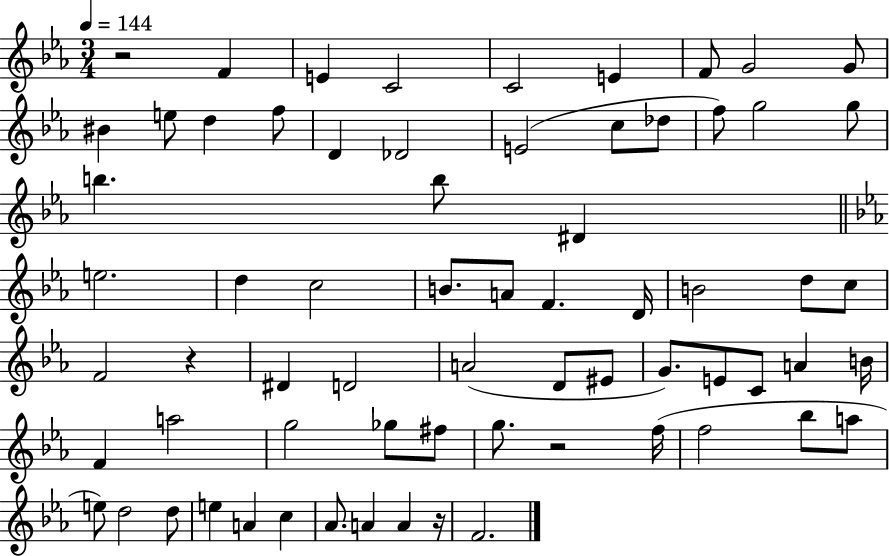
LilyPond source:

{
  \clef treble
  \numericTimeSignature
  \time 3/4
  \key ees \major
  \tempo 4 = 144
  r2 f'4 | e'4 c'2 | c'2 e'4 | f'8 g'2 g'8 | \break bis'4 e''8 d''4 f''8 | d'4 des'2 | e'2( c''8 des''8 | f''8) g''2 g''8 | \break b''4. b''8 dis'4 | \bar "||" \break \key ees \major e''2. | d''4 c''2 | b'8. a'8 f'4. d'16 | b'2 d''8 c''8 | \break f'2 r4 | dis'4 d'2 | a'2( d'8 eis'8 | g'8.) e'8 c'8 a'4 b'16 | \break f'4 a''2 | g''2 ges''8 fis''8 | g''8. r2 f''16( | f''2 bes''8 a''8 | \break e''8) d''2 d''8 | e''4 a'4 c''4 | aes'8. a'4 a'4 r16 | f'2. | \break \bar "|."
}